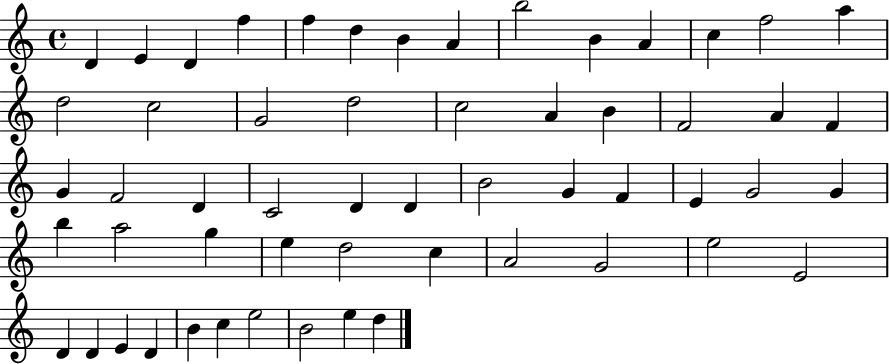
{
  \clef treble
  \time 4/4
  \defaultTimeSignature
  \key c \major
  d'4 e'4 d'4 f''4 | f''4 d''4 b'4 a'4 | b''2 b'4 a'4 | c''4 f''2 a''4 | \break d''2 c''2 | g'2 d''2 | c''2 a'4 b'4 | f'2 a'4 f'4 | \break g'4 f'2 d'4 | c'2 d'4 d'4 | b'2 g'4 f'4 | e'4 g'2 g'4 | \break b''4 a''2 g''4 | e''4 d''2 c''4 | a'2 g'2 | e''2 e'2 | \break d'4 d'4 e'4 d'4 | b'4 c''4 e''2 | b'2 e''4 d''4 | \bar "|."
}